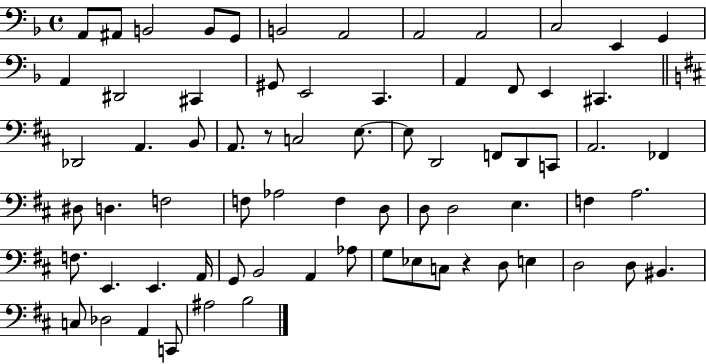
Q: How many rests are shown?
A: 2